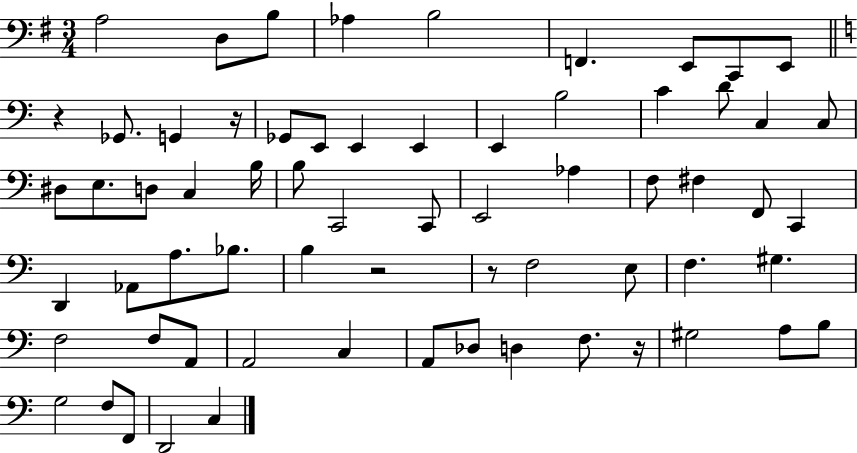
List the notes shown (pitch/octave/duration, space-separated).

A3/h D3/e B3/e Ab3/q B3/h F2/q. E2/e C2/e E2/e R/q Gb2/e. G2/q R/s Gb2/e E2/e E2/q E2/q E2/q B3/h C4/q D4/e C3/q C3/e D#3/e E3/e. D3/e C3/q B3/s B3/e C2/h C2/e E2/h Ab3/q F3/e F#3/q F2/e C2/q D2/q Ab2/e A3/e. Bb3/e. B3/q R/h R/e F3/h E3/e F3/q. G#3/q. F3/h F3/e A2/e A2/h C3/q A2/e Db3/e D3/q F3/e. R/s G#3/h A3/e B3/e G3/h F3/e F2/e D2/h C3/q